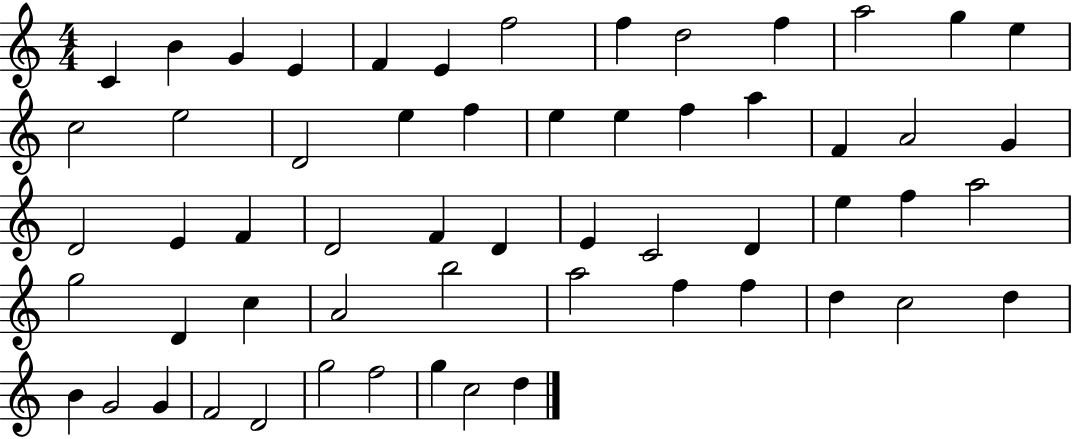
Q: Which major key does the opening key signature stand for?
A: C major